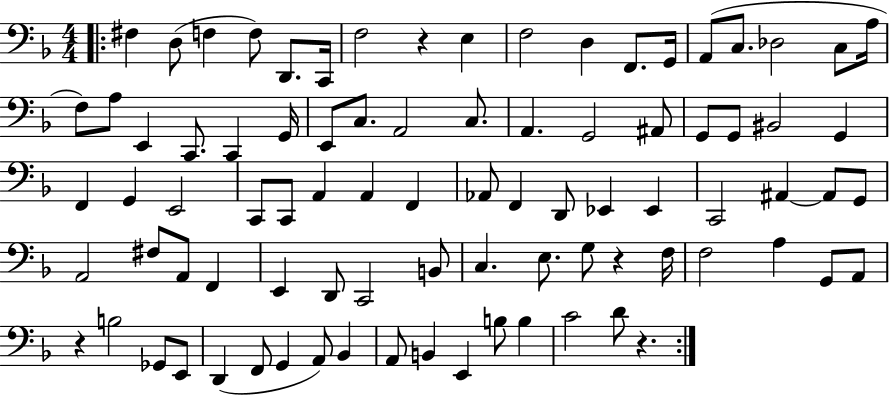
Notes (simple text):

F#3/q D3/e F3/q F3/e D2/e. C2/s F3/h R/q E3/q F3/h D3/q F2/e. G2/s A2/e C3/e. Db3/h C3/e A3/s F3/e A3/e E2/q C2/e. C2/q G2/s E2/e C3/e. A2/h C3/e. A2/q. G2/h A#2/e G2/e G2/e B#2/h G2/q F2/q G2/q E2/h C2/e C2/e A2/q A2/q F2/q Ab2/e F2/q D2/e Eb2/q Eb2/q C2/h A#2/q A#2/e G2/e A2/h F#3/e A2/e F2/q E2/q D2/e C2/h B2/e C3/q. E3/e. G3/e R/q F3/s F3/h A3/q G2/e A2/e R/q B3/h Gb2/e E2/e D2/q F2/e G2/q A2/e Bb2/q A2/e B2/q E2/q B3/e B3/q C4/h D4/e R/q.